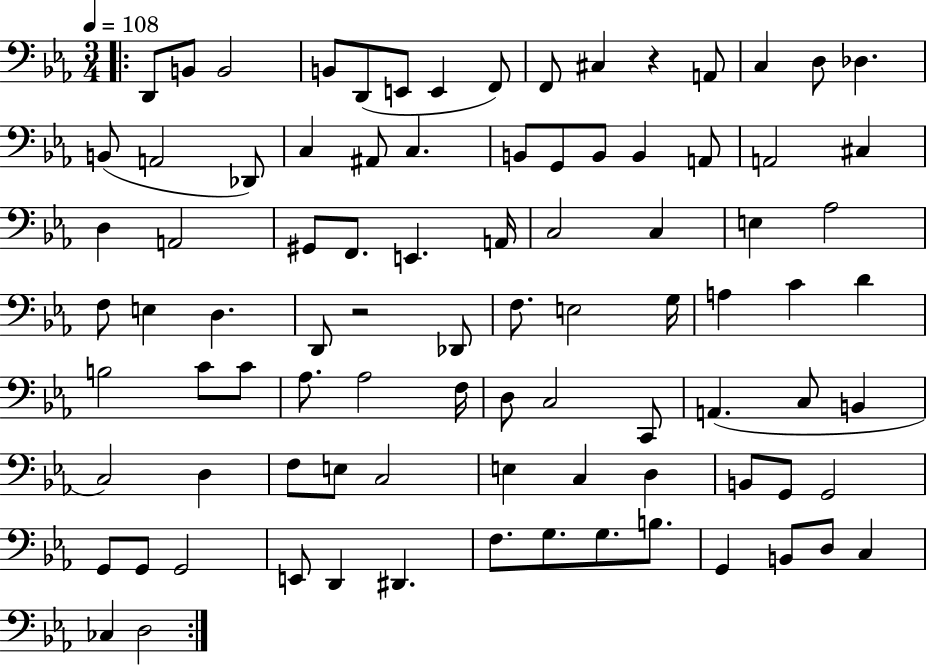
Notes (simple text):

D2/e B2/e B2/h B2/e D2/e E2/e E2/q F2/e F2/e C#3/q R/q A2/e C3/q D3/e Db3/q. B2/e A2/h Db2/e C3/q A#2/e C3/q. B2/e G2/e B2/e B2/q A2/e A2/h C#3/q D3/q A2/h G#2/e F2/e. E2/q. A2/s C3/h C3/q E3/q Ab3/h F3/e E3/q D3/q. D2/e R/h Db2/e F3/e. E3/h G3/s A3/q C4/q D4/q B3/h C4/e C4/e Ab3/e. Ab3/h F3/s D3/e C3/h C2/e A2/q. C3/e B2/q C3/h D3/q F3/e E3/e C3/h E3/q C3/q D3/q B2/e G2/e G2/h G2/e G2/e G2/h E2/e D2/q D#2/q. F3/e. G3/e. G3/e. B3/e. G2/q B2/e D3/e C3/q Cb3/q D3/h